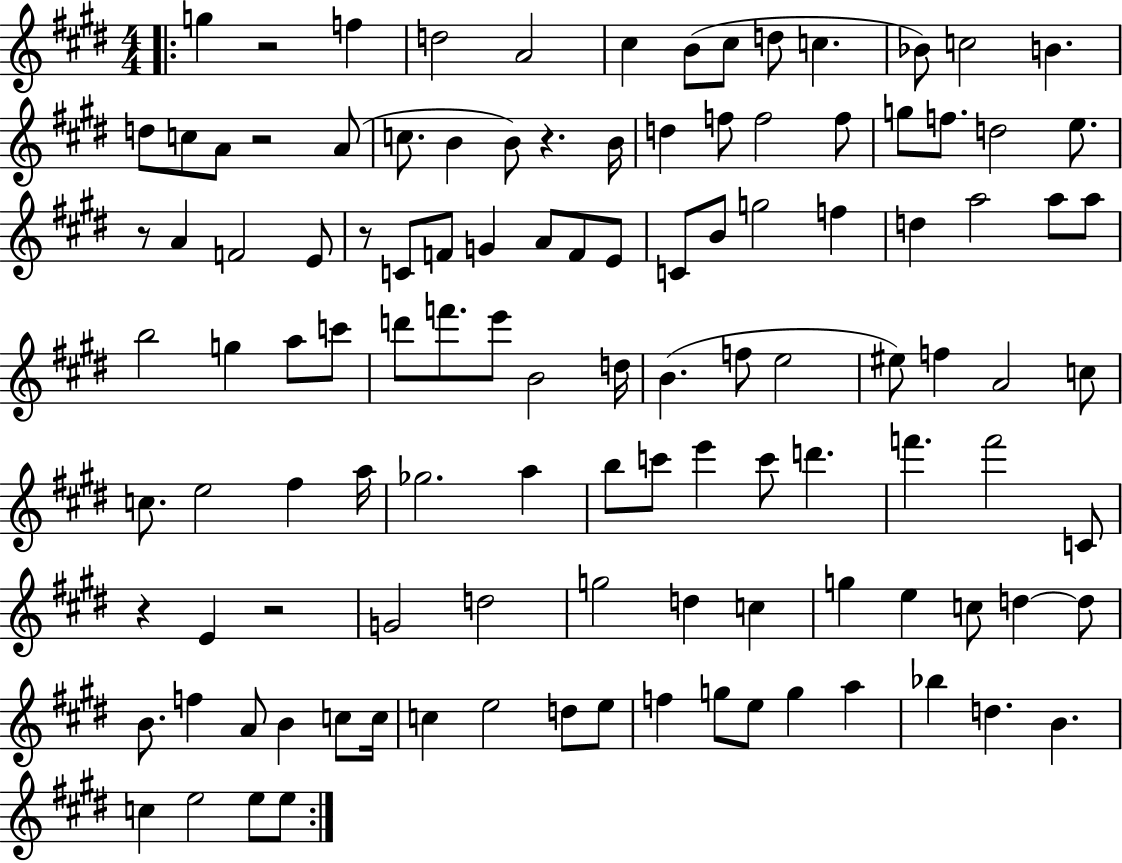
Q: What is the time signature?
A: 4/4